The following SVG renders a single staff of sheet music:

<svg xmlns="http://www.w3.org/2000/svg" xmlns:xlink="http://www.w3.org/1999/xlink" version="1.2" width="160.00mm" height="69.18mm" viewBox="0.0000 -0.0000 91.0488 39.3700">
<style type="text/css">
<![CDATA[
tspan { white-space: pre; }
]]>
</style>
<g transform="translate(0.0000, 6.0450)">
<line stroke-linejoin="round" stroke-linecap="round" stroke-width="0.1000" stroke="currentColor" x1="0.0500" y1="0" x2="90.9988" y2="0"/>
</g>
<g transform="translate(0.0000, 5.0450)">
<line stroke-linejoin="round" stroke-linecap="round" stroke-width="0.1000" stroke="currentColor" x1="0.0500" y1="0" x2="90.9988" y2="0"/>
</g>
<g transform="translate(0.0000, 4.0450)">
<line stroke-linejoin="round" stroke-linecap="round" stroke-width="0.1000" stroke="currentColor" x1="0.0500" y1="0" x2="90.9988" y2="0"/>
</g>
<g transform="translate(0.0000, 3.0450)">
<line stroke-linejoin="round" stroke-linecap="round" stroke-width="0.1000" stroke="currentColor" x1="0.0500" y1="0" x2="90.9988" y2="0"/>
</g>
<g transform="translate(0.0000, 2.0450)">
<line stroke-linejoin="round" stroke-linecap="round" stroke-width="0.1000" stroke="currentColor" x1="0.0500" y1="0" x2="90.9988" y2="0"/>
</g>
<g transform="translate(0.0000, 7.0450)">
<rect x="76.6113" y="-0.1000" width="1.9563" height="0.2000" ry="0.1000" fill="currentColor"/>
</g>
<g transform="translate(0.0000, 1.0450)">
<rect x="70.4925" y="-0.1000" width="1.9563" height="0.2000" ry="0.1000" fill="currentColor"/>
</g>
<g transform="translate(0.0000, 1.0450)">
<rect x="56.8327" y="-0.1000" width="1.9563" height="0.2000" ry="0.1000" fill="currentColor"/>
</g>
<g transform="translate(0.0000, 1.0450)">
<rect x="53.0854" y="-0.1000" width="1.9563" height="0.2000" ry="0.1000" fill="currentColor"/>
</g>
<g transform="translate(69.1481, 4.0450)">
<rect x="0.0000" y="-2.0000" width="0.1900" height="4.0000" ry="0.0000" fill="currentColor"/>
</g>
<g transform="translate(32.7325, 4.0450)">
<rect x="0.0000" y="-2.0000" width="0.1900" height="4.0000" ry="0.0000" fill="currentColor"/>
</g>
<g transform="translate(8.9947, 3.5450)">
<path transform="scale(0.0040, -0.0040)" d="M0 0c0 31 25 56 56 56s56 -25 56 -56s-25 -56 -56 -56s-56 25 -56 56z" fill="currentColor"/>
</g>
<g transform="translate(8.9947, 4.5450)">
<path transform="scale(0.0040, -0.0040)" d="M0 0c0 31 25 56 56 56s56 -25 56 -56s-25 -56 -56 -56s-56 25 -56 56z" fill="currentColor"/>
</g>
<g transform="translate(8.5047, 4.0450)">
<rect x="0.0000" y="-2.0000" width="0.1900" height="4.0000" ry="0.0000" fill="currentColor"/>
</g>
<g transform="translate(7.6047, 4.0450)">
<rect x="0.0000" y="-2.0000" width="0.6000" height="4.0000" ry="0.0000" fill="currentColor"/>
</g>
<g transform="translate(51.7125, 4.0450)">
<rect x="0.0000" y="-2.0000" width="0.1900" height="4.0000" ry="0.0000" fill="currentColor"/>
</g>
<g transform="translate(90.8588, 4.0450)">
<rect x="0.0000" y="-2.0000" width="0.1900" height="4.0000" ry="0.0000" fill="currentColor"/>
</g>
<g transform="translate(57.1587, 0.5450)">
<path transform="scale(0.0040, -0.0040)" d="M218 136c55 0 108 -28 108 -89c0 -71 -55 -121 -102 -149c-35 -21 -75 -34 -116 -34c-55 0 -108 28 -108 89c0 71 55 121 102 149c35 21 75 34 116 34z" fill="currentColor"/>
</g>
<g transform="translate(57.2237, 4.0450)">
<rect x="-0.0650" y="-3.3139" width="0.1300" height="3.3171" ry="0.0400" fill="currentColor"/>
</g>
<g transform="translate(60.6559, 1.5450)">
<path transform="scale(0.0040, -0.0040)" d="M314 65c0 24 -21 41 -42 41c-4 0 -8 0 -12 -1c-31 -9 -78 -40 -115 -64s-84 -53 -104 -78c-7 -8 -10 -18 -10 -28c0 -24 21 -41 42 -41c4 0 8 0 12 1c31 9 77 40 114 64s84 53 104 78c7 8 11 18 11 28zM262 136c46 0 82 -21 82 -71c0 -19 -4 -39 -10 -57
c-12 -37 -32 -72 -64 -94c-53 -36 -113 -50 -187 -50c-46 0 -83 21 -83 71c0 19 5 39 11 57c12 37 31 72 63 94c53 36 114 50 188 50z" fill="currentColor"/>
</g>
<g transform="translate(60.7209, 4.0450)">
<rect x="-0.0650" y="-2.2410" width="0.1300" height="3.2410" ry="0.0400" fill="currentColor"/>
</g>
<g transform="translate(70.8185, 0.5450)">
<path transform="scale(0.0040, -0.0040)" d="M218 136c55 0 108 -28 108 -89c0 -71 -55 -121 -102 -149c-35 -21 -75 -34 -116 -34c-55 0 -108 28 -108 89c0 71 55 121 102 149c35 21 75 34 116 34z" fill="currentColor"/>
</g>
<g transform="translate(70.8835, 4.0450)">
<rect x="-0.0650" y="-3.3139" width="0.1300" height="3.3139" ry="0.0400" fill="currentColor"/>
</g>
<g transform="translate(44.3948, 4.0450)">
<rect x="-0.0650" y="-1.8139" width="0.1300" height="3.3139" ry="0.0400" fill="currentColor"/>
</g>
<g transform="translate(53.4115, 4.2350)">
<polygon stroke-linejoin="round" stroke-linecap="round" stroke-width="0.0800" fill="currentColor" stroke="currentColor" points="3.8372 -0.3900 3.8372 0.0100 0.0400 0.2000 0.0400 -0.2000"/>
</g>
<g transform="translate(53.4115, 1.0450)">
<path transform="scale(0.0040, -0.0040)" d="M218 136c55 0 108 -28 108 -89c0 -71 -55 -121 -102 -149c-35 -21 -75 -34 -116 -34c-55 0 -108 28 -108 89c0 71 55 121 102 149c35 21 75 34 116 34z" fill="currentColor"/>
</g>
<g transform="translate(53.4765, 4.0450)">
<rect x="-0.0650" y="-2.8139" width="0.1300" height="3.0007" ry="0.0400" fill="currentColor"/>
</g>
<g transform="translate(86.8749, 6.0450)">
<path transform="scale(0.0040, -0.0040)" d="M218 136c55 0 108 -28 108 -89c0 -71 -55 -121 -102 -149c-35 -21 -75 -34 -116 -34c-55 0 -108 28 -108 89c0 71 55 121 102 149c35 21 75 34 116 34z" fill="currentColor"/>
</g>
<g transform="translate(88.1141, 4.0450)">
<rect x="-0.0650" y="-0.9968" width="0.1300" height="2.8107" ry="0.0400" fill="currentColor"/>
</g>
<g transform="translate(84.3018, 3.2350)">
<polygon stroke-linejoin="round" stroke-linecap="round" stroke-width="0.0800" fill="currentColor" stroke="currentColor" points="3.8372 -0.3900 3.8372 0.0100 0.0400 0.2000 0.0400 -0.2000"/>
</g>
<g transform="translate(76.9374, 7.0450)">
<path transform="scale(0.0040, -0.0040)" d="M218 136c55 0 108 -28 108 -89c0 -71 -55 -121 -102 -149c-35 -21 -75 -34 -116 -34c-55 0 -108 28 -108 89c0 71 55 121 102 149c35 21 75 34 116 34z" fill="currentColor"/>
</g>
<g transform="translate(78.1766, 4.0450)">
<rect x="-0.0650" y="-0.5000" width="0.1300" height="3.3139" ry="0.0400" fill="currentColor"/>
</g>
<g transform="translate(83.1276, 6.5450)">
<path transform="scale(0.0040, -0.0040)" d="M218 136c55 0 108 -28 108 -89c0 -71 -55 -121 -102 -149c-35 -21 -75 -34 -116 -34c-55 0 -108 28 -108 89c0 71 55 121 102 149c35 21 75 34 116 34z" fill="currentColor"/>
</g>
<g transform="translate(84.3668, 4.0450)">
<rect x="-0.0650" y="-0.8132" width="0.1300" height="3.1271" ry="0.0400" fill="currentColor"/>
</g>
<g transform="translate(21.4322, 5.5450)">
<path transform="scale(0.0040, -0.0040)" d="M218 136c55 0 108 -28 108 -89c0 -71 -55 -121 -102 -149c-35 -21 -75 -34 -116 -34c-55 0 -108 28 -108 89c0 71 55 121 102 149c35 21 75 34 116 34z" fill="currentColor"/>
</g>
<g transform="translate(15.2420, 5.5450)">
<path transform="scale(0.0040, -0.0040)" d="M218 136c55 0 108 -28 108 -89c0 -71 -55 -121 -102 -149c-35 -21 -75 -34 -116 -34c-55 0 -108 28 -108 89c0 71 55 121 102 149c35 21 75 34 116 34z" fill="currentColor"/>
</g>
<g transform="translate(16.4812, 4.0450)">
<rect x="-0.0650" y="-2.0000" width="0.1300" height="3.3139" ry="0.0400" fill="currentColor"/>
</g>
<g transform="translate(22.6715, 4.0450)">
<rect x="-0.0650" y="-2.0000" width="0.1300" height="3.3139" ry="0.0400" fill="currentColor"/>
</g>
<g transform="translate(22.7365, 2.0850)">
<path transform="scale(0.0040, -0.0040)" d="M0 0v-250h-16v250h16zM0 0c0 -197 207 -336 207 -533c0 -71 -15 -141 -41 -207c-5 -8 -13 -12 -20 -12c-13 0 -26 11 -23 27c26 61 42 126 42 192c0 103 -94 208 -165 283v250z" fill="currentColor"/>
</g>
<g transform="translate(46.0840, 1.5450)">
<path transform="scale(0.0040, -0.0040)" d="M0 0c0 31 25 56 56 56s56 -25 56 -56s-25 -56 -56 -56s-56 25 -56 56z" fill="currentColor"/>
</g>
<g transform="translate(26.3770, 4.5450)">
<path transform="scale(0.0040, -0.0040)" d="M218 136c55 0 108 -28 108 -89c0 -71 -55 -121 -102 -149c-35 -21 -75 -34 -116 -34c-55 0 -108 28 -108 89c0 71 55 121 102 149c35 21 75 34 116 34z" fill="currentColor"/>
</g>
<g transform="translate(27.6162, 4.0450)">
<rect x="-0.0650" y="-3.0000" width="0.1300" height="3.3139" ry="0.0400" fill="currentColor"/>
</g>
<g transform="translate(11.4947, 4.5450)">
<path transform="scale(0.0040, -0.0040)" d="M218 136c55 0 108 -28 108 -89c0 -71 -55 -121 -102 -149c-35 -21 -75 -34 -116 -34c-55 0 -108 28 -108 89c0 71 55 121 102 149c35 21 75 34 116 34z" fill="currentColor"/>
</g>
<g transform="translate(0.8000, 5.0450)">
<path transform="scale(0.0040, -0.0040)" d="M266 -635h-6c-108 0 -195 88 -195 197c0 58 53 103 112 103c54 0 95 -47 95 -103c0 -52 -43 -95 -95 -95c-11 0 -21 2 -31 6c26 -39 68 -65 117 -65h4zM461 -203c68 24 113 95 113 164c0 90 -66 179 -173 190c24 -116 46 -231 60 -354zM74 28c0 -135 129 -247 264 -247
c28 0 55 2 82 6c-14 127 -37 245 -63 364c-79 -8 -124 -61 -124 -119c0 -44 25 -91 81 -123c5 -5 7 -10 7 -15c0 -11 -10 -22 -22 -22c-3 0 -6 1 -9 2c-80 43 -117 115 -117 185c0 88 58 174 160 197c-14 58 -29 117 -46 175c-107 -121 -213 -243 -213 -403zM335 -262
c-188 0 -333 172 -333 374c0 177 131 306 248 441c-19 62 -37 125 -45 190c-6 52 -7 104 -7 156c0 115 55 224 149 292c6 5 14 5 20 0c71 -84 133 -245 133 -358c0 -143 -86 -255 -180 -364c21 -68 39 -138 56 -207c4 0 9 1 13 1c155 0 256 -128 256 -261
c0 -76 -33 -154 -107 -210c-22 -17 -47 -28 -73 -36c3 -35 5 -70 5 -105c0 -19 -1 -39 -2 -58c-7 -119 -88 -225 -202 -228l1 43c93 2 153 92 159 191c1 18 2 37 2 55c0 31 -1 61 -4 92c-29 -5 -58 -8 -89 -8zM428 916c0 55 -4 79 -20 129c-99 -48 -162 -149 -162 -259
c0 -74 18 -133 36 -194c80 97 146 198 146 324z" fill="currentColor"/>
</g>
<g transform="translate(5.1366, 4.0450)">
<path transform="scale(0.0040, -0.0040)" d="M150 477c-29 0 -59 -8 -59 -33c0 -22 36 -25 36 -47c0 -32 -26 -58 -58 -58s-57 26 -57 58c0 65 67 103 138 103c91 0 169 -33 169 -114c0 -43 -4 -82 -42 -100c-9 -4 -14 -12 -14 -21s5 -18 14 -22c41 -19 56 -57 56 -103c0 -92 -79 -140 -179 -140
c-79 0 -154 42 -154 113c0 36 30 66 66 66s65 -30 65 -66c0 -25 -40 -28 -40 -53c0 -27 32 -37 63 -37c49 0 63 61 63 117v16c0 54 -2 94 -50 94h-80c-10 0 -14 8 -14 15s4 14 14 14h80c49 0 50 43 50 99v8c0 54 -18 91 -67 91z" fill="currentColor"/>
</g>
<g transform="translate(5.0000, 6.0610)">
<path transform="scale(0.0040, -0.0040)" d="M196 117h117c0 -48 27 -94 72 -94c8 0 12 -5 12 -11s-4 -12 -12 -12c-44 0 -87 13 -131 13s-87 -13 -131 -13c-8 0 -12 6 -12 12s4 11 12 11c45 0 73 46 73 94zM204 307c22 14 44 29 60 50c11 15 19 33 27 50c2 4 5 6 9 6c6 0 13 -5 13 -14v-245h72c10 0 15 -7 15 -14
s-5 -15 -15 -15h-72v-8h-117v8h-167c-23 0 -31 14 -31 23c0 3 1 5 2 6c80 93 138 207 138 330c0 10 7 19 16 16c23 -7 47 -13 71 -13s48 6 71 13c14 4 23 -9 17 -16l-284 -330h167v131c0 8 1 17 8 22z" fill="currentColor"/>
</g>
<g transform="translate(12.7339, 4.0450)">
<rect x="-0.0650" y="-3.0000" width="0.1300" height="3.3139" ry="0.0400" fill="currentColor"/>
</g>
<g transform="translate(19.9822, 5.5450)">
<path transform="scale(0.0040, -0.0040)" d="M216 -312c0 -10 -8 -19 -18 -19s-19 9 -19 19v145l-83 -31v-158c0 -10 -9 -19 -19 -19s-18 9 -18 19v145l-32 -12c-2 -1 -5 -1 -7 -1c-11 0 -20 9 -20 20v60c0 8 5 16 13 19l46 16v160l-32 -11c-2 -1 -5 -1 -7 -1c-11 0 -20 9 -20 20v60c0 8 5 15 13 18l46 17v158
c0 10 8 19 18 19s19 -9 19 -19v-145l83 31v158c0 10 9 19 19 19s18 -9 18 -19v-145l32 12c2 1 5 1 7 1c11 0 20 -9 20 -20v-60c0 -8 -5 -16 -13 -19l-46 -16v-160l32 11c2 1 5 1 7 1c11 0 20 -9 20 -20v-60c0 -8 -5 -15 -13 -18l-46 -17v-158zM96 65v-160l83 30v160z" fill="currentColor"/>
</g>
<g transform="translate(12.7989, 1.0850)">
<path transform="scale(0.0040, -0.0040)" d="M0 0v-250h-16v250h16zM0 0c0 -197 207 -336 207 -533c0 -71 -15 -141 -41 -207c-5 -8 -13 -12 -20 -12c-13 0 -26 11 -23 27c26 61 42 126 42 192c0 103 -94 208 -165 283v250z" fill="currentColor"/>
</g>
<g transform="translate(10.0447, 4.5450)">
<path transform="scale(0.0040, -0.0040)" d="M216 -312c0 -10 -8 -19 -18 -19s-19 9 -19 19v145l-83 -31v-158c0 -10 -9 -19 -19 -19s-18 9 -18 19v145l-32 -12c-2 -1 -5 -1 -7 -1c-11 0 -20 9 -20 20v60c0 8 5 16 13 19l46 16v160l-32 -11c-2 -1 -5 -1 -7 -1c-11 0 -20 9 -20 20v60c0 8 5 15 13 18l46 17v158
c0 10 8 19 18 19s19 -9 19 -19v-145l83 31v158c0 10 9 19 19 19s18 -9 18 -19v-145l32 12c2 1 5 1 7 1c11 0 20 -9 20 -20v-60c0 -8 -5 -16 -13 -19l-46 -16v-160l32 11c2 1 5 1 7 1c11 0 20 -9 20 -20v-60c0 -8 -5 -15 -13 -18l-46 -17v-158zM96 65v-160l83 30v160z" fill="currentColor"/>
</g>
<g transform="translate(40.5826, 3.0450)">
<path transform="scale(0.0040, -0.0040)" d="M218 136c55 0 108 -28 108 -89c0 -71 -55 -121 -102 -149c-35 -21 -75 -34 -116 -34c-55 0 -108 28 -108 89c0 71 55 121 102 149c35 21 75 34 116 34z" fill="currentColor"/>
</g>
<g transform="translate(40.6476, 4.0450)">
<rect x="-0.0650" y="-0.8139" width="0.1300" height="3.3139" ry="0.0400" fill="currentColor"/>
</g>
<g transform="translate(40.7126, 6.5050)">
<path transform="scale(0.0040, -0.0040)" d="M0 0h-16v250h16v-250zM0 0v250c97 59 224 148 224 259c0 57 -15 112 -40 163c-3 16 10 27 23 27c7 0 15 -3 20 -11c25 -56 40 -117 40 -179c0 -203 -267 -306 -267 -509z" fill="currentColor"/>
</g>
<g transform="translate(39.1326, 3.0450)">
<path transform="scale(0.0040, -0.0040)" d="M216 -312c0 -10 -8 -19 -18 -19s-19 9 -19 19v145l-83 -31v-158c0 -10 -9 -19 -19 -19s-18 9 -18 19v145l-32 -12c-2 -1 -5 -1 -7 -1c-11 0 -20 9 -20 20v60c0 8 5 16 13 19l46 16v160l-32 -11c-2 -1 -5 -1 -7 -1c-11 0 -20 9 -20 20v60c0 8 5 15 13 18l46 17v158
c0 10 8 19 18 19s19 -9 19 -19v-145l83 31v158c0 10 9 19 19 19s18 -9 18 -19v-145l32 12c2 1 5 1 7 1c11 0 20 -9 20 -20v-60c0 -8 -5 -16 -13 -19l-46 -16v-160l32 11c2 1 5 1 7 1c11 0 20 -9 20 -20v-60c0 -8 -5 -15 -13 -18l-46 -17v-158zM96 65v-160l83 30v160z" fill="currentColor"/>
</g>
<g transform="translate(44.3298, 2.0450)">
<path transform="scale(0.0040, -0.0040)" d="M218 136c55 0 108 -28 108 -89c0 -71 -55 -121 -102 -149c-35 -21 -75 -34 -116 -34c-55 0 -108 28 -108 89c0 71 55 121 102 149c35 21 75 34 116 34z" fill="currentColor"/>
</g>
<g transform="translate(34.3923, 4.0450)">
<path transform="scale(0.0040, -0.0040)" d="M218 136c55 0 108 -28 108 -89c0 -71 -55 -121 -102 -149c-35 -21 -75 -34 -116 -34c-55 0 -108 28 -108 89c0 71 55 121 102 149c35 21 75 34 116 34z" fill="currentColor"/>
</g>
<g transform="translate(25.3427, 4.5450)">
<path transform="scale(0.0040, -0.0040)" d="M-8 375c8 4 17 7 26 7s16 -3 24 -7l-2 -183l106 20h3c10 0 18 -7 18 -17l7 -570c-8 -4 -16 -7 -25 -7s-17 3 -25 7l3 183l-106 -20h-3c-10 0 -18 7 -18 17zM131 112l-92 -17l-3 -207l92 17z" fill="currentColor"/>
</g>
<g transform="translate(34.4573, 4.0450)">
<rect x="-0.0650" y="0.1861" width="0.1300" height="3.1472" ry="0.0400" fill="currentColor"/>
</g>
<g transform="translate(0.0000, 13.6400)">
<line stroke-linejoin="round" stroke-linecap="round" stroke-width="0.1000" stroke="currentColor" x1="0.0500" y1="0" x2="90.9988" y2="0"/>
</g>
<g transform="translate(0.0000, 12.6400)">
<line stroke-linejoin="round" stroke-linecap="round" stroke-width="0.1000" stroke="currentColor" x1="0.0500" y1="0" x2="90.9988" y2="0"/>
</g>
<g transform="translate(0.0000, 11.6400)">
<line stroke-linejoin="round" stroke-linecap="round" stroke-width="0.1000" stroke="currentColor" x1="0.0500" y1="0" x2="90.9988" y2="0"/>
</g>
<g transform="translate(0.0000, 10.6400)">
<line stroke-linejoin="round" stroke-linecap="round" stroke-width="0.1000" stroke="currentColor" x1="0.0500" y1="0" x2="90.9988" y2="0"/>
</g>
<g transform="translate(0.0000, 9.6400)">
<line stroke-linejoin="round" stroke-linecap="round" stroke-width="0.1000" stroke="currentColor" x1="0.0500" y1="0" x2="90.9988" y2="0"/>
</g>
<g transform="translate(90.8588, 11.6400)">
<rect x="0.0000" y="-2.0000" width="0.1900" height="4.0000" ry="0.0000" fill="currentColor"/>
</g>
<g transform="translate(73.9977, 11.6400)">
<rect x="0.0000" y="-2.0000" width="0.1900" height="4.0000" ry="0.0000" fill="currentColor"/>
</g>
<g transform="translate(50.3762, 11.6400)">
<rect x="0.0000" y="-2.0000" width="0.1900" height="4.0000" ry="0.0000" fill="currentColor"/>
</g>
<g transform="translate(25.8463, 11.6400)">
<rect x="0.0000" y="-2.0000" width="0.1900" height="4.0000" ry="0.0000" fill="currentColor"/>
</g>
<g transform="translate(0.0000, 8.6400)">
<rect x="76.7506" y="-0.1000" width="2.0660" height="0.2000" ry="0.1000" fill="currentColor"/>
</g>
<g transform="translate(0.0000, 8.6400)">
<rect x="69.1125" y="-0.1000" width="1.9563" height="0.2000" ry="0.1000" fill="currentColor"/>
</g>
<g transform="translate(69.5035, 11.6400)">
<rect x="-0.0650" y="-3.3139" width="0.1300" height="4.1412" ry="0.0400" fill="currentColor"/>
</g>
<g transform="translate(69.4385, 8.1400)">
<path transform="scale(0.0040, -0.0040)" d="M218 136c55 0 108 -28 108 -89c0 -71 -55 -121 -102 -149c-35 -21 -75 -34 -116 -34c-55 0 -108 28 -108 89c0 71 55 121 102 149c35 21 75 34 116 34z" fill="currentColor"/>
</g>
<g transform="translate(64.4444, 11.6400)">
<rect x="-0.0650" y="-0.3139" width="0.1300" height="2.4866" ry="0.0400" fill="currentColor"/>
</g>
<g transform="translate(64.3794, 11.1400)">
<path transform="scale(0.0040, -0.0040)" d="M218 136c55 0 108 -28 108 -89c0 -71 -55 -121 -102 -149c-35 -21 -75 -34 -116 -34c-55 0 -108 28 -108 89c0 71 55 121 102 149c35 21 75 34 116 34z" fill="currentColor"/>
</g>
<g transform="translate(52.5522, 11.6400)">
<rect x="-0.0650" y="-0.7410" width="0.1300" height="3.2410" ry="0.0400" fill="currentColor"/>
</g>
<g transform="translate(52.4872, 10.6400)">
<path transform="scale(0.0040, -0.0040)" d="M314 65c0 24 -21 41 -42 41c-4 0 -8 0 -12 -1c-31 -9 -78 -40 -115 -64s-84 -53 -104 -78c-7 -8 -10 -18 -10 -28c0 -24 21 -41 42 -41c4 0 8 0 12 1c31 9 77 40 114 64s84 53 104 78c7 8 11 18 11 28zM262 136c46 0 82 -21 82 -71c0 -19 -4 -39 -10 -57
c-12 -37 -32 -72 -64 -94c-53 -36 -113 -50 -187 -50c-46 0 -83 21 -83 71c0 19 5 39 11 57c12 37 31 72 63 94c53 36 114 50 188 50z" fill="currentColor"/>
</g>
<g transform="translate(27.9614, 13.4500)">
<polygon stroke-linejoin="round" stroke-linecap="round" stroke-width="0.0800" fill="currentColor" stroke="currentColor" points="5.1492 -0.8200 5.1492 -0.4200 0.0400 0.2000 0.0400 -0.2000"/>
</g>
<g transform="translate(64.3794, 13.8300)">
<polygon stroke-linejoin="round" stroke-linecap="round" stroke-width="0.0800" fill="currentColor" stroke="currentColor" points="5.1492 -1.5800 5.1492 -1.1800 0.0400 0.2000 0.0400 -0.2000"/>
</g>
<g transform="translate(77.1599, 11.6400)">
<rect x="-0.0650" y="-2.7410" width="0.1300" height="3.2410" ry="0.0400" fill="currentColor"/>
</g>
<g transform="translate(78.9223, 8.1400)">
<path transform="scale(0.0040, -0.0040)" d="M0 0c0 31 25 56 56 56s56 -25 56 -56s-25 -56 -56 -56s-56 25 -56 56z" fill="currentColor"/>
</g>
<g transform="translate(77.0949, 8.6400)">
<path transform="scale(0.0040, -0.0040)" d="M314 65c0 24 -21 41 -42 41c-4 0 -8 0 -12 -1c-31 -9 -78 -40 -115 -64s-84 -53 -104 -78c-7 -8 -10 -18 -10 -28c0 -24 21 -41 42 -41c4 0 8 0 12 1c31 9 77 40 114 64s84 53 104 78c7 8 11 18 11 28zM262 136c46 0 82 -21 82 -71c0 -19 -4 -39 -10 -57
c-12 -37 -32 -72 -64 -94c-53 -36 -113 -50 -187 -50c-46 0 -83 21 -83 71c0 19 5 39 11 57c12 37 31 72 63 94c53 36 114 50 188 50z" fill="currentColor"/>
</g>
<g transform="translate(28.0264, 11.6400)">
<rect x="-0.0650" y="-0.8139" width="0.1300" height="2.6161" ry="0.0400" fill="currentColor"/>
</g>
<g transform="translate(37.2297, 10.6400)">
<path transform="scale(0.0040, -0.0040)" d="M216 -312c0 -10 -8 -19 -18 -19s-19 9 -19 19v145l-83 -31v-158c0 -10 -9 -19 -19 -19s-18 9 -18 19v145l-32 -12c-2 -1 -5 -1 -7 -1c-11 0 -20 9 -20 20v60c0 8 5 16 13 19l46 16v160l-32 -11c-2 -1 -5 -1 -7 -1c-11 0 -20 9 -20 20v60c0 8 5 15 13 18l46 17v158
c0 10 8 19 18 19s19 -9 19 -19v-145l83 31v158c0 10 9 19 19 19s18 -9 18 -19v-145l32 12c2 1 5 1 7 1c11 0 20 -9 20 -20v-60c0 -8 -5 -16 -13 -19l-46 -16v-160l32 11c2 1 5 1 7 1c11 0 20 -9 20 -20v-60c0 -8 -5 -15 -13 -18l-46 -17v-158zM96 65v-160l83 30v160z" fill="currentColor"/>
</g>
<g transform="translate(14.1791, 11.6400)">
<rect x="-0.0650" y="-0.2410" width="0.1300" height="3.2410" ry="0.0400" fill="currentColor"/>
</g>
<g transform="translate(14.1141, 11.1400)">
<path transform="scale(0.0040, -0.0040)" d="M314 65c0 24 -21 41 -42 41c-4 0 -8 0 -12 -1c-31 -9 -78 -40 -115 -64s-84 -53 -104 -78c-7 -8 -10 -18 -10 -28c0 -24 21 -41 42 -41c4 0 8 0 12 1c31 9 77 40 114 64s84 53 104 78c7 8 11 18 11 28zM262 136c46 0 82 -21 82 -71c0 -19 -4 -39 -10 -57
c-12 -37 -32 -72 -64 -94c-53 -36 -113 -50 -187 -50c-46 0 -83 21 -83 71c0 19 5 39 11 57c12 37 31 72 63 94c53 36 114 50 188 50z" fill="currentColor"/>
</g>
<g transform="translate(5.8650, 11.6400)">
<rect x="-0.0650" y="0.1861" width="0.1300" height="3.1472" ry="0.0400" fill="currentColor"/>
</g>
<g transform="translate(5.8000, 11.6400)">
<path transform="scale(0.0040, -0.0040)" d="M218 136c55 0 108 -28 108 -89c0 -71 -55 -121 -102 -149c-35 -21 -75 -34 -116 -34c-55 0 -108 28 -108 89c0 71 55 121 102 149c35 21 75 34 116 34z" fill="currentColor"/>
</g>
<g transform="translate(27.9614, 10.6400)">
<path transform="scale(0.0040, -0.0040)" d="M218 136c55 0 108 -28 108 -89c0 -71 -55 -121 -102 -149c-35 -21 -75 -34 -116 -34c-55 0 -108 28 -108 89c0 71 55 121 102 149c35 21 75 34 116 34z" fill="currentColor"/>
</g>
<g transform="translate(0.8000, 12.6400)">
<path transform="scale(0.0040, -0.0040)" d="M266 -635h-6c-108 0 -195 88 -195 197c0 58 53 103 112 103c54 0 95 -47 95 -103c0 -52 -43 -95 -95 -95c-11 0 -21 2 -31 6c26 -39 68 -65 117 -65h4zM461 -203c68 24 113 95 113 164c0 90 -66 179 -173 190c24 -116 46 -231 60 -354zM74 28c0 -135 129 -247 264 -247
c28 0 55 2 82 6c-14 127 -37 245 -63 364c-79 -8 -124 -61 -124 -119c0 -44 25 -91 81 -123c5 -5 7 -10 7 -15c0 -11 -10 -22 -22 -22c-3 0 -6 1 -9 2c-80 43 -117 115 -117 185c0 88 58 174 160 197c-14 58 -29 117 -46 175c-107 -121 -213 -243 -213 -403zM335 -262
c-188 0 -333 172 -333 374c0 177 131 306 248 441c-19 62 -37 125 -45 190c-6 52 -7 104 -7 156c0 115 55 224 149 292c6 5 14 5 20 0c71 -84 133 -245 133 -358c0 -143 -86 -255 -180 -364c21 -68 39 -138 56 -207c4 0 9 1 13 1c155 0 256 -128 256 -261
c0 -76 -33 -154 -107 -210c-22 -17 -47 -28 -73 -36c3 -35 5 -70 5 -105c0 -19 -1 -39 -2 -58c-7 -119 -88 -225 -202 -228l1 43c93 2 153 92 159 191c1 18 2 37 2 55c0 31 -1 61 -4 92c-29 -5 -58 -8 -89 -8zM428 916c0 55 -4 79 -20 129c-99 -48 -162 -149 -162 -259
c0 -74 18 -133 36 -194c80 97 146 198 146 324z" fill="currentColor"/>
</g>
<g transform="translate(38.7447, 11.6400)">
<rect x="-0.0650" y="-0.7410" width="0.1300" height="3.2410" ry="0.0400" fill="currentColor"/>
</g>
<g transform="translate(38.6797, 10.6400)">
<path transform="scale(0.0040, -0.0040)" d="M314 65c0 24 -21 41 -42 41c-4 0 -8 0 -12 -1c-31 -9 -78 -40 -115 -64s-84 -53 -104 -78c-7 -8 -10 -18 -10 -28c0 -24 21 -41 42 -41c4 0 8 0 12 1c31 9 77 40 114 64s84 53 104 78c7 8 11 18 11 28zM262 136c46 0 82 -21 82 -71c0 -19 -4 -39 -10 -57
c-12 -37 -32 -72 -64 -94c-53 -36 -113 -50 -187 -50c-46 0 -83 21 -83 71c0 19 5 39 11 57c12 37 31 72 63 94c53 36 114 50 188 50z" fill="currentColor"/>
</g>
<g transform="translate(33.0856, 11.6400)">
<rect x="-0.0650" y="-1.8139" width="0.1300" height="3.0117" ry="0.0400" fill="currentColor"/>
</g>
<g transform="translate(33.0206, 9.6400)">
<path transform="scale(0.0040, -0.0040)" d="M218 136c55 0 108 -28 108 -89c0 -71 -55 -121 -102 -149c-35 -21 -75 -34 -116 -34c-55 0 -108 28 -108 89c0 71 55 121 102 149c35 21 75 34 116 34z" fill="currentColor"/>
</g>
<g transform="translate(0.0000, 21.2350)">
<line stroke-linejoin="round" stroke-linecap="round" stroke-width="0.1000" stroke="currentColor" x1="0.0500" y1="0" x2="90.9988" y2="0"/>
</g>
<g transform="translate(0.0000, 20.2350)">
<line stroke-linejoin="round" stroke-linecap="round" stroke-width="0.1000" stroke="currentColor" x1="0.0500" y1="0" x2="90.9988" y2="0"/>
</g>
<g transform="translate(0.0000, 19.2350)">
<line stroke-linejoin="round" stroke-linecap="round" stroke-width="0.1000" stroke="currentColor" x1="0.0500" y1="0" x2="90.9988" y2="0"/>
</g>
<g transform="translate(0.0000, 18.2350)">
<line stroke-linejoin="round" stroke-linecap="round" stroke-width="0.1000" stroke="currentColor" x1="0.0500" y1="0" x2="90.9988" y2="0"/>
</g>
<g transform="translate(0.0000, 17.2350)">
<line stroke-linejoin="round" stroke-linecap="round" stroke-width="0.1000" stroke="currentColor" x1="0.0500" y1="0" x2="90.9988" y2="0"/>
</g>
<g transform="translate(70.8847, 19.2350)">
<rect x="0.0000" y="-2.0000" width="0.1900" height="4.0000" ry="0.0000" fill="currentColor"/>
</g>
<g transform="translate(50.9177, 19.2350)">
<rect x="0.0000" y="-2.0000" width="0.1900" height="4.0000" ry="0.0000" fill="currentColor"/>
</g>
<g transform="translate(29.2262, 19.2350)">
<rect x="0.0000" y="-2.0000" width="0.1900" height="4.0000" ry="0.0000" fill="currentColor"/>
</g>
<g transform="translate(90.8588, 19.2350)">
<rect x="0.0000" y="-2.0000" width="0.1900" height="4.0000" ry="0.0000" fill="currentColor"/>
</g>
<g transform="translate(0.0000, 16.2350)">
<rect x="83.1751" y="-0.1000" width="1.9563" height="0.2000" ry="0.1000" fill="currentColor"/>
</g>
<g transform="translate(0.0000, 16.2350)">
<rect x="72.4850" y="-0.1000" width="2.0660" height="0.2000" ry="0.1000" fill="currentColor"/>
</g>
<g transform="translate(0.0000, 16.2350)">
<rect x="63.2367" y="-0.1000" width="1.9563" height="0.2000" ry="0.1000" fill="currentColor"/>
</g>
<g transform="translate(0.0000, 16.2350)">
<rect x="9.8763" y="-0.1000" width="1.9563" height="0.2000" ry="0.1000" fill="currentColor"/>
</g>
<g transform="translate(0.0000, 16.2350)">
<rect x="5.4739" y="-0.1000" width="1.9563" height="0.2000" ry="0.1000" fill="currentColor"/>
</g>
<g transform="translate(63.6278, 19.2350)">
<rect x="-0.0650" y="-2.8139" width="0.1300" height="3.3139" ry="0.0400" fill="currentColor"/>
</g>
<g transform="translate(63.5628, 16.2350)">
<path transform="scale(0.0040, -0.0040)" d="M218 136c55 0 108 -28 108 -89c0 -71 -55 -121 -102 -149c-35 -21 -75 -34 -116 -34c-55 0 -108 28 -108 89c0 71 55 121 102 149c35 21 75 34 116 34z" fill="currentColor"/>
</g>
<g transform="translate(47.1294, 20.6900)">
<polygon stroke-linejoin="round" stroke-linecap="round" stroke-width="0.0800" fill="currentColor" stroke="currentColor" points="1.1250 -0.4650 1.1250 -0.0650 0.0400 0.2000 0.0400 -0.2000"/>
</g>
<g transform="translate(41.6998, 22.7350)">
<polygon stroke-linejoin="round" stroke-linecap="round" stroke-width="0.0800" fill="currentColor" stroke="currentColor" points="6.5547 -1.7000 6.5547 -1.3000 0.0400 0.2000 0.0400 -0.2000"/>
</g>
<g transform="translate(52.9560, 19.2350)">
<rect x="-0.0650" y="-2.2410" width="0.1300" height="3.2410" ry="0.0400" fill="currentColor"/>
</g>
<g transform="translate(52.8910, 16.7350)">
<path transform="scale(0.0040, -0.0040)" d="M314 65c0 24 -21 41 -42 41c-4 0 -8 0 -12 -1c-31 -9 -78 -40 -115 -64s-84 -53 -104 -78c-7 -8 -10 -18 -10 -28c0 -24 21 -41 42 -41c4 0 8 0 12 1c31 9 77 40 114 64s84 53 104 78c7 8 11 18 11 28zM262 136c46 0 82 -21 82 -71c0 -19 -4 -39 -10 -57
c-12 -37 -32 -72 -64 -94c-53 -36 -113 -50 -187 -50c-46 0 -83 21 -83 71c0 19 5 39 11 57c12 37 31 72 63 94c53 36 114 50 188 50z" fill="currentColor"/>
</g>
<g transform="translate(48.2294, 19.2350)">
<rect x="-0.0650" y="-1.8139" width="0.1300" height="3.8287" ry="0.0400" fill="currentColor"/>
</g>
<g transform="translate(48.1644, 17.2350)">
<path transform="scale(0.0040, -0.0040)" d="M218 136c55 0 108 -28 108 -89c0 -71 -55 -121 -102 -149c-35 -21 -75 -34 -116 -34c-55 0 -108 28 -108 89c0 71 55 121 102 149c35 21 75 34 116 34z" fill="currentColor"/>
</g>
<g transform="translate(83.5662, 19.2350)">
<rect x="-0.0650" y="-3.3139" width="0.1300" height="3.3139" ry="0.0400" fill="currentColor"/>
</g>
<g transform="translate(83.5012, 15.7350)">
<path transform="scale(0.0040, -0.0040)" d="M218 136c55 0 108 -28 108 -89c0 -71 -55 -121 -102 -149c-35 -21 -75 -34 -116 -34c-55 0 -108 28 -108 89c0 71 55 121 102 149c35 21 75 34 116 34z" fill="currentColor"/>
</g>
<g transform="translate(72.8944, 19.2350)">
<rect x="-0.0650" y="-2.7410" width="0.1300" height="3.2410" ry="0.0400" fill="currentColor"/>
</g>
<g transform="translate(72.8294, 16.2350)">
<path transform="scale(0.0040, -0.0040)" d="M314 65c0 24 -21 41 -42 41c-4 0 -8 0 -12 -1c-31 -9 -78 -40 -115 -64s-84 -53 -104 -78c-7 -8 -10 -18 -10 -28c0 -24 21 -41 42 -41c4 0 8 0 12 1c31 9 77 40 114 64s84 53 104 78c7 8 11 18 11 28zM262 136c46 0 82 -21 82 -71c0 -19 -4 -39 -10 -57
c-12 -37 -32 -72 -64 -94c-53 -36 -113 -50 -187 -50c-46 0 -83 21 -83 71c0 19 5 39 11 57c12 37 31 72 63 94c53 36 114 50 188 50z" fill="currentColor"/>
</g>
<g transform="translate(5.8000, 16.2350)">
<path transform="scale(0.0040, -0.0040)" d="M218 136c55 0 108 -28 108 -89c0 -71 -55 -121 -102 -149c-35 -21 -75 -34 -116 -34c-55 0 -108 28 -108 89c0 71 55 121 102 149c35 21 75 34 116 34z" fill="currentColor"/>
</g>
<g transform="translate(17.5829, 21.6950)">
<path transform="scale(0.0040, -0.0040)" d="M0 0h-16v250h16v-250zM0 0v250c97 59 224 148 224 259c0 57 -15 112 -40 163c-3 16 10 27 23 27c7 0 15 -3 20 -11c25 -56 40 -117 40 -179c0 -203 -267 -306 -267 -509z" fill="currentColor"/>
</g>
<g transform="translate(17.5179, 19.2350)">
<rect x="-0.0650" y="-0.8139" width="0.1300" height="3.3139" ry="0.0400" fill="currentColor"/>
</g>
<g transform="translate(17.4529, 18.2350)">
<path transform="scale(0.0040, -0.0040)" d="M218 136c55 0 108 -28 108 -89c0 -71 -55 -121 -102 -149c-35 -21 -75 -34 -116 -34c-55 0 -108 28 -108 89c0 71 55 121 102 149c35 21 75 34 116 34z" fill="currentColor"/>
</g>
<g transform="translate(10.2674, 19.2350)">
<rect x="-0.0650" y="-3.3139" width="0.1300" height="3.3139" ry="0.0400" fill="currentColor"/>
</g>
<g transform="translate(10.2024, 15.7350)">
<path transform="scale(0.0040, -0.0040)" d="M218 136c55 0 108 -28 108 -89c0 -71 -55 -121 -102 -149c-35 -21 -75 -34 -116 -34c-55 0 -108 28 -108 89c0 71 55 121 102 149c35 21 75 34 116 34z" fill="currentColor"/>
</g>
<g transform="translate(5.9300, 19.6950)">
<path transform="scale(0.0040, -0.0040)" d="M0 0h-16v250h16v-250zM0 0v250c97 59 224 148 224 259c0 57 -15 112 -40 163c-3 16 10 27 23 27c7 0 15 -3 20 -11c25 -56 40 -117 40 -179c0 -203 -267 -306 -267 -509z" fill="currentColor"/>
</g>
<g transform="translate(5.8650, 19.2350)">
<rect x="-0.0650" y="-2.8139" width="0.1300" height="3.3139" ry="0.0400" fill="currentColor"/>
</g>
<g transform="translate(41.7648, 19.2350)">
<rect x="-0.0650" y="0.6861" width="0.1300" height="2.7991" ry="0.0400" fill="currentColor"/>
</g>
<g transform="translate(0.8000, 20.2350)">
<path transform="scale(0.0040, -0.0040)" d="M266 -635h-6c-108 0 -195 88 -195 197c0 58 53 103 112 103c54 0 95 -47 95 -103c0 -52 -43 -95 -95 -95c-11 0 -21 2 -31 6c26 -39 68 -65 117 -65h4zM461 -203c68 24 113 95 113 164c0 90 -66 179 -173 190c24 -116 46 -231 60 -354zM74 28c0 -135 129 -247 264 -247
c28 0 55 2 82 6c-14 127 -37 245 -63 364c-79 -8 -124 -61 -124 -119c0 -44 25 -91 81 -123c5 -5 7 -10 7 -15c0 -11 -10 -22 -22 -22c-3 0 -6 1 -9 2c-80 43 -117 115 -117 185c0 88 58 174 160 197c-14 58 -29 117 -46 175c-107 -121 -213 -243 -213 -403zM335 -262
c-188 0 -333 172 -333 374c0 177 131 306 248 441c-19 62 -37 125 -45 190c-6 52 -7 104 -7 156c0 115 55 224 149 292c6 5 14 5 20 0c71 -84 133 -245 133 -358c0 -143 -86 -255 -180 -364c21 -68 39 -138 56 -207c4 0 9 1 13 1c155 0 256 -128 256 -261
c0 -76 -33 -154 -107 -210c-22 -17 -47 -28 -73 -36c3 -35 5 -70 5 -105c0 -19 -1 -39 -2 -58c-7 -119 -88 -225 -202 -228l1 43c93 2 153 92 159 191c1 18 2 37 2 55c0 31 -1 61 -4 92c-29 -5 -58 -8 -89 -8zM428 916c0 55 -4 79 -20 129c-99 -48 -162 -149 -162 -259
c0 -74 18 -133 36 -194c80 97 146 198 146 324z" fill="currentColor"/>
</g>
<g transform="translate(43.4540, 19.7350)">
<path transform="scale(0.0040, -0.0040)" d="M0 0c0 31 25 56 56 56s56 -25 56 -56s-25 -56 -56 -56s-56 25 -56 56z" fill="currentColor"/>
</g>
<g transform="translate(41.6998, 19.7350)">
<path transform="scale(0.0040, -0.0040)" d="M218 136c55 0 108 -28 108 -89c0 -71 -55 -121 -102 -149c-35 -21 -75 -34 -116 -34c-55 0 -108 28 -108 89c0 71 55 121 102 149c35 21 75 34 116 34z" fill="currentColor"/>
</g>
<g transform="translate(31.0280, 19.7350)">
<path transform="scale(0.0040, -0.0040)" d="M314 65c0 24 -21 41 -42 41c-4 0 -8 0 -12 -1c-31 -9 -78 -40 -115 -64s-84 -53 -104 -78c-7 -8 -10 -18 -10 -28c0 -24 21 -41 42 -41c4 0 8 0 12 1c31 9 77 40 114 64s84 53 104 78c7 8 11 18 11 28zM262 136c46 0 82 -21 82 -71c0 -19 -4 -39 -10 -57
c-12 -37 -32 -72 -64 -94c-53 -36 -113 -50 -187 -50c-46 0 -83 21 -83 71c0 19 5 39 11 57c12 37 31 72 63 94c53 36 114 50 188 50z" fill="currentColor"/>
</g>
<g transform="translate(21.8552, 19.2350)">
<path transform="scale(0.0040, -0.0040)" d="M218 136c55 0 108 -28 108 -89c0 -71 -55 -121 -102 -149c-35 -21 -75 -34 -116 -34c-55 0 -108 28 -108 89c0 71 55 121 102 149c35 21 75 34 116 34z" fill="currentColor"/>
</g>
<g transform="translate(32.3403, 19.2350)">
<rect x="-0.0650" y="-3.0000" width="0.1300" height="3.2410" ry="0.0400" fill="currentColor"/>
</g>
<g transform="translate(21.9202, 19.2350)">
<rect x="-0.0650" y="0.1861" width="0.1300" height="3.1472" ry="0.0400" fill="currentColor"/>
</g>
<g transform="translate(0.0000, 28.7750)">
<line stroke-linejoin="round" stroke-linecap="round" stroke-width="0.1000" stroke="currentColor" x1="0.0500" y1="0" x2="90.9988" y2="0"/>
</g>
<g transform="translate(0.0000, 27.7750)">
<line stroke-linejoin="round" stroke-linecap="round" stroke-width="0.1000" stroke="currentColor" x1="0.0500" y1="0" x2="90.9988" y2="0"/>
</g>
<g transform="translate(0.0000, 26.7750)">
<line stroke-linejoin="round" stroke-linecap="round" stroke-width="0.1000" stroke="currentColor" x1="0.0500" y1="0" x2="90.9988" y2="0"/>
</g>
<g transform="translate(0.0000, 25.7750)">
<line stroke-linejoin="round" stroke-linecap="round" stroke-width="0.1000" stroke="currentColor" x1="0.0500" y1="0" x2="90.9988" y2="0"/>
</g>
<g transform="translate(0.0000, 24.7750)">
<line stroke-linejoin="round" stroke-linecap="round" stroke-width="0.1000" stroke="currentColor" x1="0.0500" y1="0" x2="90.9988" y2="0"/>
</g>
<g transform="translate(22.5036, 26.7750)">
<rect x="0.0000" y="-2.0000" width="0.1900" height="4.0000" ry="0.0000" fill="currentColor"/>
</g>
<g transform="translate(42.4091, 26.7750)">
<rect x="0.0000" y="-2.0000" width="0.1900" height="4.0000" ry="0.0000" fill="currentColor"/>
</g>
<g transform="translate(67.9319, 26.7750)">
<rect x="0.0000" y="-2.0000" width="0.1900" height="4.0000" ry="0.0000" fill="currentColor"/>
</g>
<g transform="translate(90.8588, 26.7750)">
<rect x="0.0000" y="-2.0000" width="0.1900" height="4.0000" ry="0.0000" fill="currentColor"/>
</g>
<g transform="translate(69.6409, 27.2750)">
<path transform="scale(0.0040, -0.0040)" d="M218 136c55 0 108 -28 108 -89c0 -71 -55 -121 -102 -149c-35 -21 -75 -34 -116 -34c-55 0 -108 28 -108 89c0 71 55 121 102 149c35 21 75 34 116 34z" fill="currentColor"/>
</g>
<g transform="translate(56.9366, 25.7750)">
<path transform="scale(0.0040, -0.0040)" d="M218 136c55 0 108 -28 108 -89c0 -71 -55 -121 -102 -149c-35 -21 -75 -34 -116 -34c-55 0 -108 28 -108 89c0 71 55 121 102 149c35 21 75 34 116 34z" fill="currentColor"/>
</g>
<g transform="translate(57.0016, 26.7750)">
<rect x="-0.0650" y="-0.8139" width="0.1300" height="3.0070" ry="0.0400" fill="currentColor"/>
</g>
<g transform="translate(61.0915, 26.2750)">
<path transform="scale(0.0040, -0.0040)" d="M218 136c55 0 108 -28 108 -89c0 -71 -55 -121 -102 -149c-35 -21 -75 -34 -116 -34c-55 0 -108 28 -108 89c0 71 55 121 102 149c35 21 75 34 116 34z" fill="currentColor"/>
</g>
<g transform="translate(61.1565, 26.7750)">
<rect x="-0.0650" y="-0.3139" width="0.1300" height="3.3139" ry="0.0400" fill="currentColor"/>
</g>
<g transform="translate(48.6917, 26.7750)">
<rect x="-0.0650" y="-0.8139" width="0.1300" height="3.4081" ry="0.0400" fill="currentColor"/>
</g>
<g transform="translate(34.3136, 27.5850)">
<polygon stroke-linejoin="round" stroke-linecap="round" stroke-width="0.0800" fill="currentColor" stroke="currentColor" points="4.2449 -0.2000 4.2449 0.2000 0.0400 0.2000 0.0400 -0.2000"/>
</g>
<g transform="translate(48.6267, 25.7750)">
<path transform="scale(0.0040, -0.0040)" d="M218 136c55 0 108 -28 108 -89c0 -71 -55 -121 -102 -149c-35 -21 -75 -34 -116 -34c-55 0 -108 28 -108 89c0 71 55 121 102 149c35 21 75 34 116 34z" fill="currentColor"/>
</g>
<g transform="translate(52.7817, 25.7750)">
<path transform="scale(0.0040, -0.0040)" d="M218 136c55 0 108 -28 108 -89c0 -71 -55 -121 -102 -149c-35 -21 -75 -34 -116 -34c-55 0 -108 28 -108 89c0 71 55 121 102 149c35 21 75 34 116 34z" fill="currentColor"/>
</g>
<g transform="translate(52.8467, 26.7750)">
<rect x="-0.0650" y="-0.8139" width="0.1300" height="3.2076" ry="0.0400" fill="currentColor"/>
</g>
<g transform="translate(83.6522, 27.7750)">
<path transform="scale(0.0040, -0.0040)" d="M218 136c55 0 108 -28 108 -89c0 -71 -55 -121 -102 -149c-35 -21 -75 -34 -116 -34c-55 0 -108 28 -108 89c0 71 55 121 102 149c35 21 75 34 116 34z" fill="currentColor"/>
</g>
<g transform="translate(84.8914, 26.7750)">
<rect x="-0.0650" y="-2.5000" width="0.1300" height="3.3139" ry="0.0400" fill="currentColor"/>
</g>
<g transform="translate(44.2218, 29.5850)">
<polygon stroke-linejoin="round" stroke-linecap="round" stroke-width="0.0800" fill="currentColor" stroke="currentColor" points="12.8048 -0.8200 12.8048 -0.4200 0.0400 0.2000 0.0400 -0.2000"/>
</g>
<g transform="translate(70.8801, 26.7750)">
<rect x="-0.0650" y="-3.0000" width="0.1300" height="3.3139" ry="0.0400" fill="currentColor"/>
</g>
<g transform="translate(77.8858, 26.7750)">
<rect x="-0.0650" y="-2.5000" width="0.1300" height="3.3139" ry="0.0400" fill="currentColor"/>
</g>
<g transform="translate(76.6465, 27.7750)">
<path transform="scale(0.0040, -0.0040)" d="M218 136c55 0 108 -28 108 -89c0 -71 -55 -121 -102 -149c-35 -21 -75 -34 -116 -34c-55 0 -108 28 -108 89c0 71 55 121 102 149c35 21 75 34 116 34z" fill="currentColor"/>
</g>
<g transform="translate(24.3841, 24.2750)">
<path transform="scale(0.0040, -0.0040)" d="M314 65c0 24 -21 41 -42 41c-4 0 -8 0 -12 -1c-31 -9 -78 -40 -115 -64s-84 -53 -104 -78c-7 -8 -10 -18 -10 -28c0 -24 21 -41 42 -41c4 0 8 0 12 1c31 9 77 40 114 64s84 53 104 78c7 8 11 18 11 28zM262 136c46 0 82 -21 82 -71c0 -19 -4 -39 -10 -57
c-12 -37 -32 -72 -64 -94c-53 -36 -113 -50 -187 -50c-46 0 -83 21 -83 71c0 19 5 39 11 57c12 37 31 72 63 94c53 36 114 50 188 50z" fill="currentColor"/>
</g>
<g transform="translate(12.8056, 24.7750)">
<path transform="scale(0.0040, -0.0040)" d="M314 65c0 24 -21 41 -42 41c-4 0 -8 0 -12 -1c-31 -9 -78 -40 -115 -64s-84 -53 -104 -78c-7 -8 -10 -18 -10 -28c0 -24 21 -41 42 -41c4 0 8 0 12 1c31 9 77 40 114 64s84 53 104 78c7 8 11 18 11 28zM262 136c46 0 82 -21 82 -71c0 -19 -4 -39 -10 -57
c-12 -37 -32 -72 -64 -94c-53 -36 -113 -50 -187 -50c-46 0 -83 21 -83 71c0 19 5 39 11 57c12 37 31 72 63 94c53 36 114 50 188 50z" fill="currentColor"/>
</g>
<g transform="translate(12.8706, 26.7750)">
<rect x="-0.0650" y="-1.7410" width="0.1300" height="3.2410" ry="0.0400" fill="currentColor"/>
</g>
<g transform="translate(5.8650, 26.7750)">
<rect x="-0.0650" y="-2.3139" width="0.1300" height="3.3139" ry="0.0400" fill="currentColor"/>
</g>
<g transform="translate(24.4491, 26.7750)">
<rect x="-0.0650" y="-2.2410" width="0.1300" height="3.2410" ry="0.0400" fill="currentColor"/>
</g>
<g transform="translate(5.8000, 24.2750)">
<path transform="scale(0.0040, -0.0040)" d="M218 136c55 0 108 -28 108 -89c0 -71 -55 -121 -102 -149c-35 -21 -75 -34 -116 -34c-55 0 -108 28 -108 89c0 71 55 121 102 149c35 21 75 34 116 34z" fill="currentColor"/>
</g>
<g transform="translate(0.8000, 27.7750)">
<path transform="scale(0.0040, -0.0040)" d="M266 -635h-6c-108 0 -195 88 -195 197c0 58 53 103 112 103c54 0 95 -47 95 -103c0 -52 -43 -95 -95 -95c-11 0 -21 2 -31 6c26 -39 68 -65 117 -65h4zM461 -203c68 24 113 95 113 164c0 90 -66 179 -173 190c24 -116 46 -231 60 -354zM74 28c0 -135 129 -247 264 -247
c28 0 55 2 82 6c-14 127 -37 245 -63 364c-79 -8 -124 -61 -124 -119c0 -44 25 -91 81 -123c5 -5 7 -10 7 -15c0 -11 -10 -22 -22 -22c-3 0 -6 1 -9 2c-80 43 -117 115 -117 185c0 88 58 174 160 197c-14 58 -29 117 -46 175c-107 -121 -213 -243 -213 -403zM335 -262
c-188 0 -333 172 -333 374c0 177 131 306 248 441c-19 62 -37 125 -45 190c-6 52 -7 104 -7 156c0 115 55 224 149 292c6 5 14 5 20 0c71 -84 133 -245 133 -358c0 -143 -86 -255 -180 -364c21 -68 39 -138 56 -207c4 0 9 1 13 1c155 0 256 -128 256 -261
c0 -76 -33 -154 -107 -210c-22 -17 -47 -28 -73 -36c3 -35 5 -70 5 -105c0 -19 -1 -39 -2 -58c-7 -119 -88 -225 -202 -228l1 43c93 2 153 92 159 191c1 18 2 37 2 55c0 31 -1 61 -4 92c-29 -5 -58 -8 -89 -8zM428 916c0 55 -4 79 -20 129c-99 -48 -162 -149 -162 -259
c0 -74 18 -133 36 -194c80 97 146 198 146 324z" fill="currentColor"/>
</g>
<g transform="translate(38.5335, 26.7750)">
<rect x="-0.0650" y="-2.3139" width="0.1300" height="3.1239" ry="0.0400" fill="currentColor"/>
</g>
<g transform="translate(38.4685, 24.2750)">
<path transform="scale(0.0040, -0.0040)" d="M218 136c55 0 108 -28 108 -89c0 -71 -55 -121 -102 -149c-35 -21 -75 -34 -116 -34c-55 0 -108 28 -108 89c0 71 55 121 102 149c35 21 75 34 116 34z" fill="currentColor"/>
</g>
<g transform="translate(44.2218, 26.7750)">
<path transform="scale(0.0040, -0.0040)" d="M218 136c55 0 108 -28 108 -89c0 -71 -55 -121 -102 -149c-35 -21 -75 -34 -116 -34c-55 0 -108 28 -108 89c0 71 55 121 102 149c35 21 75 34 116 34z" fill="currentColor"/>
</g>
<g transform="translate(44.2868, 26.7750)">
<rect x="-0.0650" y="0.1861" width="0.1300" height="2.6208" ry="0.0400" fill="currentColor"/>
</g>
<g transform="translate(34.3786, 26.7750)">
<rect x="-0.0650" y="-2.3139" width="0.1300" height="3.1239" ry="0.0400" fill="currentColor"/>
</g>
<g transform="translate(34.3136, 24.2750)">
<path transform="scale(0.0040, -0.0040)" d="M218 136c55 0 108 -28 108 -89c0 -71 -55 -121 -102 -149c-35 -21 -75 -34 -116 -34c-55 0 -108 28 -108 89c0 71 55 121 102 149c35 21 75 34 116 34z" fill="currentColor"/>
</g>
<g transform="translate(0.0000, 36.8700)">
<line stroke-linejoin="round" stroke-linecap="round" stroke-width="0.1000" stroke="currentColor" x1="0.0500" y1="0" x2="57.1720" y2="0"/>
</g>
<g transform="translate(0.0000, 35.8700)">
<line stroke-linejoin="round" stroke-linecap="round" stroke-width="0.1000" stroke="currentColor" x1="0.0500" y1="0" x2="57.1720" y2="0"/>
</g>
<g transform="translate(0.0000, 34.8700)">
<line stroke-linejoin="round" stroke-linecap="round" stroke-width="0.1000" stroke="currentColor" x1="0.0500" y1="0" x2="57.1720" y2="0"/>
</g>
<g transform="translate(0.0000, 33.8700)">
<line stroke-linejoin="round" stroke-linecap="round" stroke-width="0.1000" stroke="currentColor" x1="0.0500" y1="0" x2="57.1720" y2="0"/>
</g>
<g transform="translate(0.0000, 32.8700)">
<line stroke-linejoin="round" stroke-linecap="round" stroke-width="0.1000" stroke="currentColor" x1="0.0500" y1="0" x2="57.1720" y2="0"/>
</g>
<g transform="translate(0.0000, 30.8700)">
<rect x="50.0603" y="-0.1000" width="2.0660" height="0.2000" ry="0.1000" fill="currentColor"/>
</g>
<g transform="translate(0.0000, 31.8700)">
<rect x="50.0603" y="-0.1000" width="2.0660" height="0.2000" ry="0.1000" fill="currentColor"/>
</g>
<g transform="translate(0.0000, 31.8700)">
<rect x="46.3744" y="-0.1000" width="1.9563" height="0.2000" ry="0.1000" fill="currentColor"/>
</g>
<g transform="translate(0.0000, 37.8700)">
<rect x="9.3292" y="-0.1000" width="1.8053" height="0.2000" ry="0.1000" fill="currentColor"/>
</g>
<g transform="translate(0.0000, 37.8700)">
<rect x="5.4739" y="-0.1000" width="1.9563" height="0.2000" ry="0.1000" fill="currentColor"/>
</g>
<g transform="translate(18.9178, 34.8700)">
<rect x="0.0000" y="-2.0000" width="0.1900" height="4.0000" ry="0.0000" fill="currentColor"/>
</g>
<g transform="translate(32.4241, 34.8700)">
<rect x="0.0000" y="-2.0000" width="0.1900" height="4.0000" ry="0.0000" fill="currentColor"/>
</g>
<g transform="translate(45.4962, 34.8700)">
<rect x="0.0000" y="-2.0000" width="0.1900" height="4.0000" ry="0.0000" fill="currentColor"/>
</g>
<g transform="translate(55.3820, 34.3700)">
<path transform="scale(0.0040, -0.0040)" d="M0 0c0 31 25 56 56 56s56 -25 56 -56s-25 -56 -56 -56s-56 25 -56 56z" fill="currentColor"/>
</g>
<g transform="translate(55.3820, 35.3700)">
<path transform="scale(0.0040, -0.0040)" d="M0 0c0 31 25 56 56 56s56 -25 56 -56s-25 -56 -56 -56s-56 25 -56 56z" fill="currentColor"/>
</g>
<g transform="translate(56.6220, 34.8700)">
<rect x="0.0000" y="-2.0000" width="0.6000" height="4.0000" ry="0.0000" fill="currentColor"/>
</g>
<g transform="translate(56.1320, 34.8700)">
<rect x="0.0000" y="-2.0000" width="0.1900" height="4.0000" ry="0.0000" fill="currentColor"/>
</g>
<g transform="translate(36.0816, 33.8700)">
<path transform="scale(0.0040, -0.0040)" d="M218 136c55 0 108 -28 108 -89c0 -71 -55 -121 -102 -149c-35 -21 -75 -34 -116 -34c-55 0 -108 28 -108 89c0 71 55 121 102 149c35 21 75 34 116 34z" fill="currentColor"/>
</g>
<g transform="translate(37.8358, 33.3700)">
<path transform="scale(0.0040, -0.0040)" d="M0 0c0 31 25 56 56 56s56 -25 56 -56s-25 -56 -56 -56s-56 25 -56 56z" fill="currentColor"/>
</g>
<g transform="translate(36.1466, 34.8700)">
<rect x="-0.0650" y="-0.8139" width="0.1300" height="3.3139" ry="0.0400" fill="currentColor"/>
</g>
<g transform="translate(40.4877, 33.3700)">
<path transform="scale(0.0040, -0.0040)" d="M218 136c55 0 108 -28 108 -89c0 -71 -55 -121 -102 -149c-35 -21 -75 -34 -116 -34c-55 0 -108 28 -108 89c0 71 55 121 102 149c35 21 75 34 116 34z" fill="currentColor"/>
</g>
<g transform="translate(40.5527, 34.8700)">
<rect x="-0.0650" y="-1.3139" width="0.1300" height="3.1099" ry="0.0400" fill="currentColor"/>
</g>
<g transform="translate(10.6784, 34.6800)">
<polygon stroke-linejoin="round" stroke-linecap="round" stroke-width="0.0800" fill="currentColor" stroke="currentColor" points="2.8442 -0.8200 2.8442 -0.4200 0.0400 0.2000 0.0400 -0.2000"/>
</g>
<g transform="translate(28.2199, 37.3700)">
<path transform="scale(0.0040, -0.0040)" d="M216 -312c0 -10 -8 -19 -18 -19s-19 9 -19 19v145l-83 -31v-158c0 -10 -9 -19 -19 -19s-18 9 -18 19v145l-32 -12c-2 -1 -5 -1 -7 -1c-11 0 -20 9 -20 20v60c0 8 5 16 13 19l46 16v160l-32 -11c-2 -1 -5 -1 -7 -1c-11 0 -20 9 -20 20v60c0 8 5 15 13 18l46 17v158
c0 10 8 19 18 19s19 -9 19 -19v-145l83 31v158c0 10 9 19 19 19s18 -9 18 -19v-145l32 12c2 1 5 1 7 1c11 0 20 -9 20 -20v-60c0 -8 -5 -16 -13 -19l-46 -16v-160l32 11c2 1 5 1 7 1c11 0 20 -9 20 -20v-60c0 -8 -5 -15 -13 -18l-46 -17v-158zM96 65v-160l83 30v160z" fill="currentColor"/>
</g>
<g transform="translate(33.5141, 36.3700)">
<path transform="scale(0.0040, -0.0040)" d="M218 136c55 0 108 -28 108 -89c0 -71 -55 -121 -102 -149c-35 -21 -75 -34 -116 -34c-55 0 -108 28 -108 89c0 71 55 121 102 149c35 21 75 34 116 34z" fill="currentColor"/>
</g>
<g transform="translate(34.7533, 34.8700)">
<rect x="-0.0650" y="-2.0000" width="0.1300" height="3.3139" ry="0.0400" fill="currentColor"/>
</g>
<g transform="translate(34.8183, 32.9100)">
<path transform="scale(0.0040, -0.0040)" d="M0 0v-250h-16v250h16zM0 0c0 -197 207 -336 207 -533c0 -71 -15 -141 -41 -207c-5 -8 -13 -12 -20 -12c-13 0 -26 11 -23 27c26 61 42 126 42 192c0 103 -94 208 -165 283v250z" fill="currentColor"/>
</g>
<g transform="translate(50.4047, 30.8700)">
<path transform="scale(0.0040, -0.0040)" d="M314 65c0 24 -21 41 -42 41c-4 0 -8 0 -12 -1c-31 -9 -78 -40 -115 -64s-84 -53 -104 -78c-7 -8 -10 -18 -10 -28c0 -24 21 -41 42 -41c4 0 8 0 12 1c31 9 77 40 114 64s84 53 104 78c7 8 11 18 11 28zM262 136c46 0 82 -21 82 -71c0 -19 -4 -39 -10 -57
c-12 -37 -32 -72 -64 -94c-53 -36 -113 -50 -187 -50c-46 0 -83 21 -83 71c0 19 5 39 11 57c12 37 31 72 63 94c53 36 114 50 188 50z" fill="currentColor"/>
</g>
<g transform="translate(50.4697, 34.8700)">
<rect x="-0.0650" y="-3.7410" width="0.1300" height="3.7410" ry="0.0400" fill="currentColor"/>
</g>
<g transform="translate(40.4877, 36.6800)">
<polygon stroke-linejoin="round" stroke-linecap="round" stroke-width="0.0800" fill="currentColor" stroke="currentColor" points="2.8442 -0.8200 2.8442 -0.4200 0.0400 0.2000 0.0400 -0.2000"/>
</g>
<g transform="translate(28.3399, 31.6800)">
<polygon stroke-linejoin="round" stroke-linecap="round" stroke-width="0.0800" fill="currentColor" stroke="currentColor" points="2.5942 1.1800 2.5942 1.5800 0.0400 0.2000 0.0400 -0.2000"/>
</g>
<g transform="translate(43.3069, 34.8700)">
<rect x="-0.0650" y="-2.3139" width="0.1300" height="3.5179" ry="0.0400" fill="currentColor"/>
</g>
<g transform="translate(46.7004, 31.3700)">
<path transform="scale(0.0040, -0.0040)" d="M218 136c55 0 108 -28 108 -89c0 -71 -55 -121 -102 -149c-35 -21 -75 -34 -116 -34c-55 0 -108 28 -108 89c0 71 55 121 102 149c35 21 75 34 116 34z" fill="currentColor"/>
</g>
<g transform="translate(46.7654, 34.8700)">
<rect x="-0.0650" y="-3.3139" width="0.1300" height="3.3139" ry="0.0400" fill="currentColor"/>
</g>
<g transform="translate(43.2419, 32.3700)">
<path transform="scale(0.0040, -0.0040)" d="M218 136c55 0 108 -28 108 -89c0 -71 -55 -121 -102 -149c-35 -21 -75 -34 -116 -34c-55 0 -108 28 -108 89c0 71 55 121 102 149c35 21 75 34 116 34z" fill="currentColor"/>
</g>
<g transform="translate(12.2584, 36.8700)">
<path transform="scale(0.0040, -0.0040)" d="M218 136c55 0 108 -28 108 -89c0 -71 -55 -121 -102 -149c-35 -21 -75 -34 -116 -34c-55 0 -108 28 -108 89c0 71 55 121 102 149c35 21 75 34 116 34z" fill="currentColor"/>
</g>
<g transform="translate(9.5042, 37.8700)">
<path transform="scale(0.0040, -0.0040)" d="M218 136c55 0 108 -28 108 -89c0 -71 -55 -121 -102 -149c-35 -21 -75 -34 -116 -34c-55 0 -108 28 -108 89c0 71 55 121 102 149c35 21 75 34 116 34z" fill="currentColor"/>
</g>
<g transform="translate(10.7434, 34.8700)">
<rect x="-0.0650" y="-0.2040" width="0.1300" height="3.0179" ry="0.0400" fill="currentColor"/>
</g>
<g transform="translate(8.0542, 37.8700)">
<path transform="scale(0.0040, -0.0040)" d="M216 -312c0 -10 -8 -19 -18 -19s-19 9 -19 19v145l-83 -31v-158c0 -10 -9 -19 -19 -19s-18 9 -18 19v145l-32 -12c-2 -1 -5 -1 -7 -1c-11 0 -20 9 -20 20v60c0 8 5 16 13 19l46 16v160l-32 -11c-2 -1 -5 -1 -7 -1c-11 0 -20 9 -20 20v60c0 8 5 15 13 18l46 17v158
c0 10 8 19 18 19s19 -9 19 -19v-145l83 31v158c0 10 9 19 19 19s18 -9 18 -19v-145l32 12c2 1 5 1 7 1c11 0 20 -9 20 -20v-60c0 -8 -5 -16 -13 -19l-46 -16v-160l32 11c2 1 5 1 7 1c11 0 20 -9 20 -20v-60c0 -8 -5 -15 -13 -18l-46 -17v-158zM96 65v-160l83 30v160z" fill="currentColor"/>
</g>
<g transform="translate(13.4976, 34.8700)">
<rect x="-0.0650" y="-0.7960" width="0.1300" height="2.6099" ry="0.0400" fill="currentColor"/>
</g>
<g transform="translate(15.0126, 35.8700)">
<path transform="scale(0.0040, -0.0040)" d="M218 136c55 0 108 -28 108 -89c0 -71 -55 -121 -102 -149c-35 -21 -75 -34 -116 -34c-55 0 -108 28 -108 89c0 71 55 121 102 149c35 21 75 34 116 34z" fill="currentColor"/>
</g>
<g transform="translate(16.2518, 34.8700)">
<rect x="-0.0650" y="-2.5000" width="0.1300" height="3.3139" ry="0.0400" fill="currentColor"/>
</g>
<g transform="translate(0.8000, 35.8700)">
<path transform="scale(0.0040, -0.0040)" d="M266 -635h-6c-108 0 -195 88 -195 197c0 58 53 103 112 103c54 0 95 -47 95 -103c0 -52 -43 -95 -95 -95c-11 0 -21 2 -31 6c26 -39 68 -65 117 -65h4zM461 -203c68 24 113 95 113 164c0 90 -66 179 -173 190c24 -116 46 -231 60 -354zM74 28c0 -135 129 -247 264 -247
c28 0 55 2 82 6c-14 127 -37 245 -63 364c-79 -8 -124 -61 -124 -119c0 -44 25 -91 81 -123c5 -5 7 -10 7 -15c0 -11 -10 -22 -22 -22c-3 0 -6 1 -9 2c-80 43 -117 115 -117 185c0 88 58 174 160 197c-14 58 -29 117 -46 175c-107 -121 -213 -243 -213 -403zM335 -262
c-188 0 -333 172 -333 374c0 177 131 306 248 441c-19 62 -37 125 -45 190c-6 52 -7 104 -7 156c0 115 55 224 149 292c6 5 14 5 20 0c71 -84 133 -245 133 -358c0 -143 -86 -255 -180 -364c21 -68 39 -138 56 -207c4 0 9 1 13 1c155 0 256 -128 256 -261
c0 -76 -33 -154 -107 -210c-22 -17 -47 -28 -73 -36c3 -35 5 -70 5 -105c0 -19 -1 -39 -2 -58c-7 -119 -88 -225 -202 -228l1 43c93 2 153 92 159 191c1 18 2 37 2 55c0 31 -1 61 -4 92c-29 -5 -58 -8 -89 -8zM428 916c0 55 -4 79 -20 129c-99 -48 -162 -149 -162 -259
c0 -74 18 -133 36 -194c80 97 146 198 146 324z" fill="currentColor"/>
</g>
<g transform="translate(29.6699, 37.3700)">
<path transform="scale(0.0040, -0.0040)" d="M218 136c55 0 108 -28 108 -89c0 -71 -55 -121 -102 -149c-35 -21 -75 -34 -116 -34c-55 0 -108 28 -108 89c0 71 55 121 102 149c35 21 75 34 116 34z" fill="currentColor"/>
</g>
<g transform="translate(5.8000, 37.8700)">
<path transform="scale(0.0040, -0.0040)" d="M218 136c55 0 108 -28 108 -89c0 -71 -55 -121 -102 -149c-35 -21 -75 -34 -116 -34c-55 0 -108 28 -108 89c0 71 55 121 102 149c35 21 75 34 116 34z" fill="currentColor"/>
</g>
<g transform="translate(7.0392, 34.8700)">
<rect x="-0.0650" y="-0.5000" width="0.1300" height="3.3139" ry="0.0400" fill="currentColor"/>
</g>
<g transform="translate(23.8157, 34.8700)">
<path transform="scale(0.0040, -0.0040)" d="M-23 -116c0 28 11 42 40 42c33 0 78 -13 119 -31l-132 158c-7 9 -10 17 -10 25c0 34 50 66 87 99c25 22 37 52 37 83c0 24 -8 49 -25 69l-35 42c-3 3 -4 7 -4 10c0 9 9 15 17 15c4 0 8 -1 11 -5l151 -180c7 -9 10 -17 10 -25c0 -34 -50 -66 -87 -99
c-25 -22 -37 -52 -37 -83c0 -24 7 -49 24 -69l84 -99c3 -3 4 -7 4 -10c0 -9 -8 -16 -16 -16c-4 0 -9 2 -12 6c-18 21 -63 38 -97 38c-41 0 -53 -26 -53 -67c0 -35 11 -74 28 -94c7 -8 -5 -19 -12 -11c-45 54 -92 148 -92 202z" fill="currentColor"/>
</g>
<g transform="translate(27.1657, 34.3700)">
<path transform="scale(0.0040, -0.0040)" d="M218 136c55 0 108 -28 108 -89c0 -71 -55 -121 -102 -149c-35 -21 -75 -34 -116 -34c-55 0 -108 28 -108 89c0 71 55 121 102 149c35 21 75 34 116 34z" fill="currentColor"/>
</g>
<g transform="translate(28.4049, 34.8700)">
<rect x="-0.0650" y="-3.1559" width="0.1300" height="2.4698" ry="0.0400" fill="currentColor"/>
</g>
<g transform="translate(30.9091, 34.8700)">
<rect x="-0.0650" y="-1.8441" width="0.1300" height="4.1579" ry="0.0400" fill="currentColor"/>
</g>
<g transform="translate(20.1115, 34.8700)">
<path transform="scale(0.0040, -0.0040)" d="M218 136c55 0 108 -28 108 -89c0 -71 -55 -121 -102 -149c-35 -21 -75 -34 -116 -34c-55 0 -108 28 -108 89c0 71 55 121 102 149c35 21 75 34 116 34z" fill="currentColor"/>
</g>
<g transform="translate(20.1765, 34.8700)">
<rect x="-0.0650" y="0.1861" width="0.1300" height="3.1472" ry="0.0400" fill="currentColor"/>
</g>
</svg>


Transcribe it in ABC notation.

X:1
T:
M:3/4
L:1/8
K:C
|: ^A F2 ^F =A2 | B2 ^d f3 | a b g4 | b2 C2 D E |
B2 c4 | d f ^d4 | d4 c b | a6 |
a b2 d B2 | A4 A3/2 f/2 | g4 a2 | a4 b2 |
g2 f4 | g4 g g | B d d d c2 | A2 G2 G2 |
C2 ^C E G2 | B2 z2 c ^D | F d3 e g | b2 c'4 :|